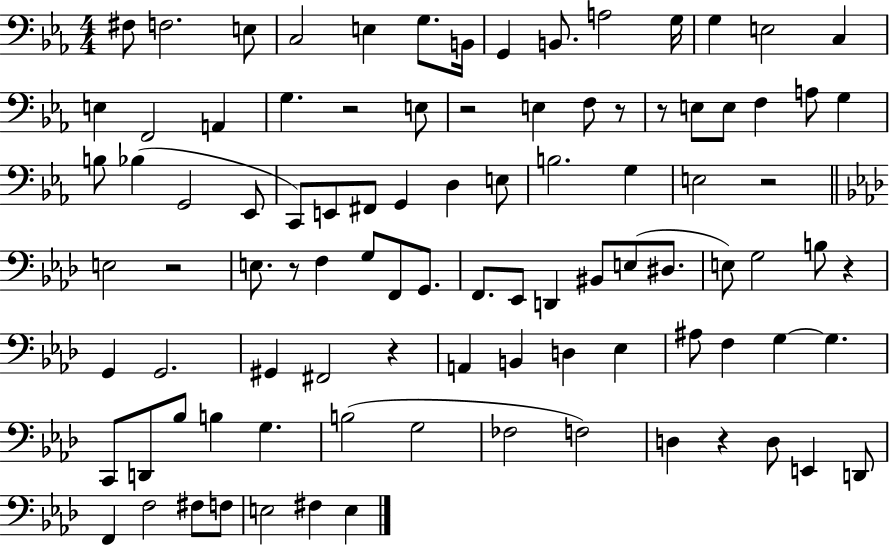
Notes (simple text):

F#3/e F3/h. E3/e C3/h E3/q G3/e. B2/s G2/q B2/e. A3/h G3/s G3/q E3/h C3/q E3/q F2/h A2/q G3/q. R/h E3/e R/h E3/q F3/e R/e R/e E3/e E3/e F3/q A3/e G3/q B3/e Bb3/q G2/h Eb2/e C2/e E2/e F#2/e G2/q D3/q E3/e B3/h. G3/q E3/h R/h E3/h R/h E3/e. R/e F3/q G3/e F2/e G2/e. F2/e. Eb2/e D2/q B#2/e E3/e D#3/e. E3/e G3/h B3/e R/q G2/q G2/h. G#2/q F#2/h R/q A2/q B2/q D3/q Eb3/q A#3/e F3/q G3/q G3/q. C2/e D2/e Bb3/e B3/q G3/q. B3/h G3/h Fb3/h F3/h D3/q R/q D3/e E2/q D2/e F2/q F3/h F#3/e F3/e E3/h F#3/q E3/q